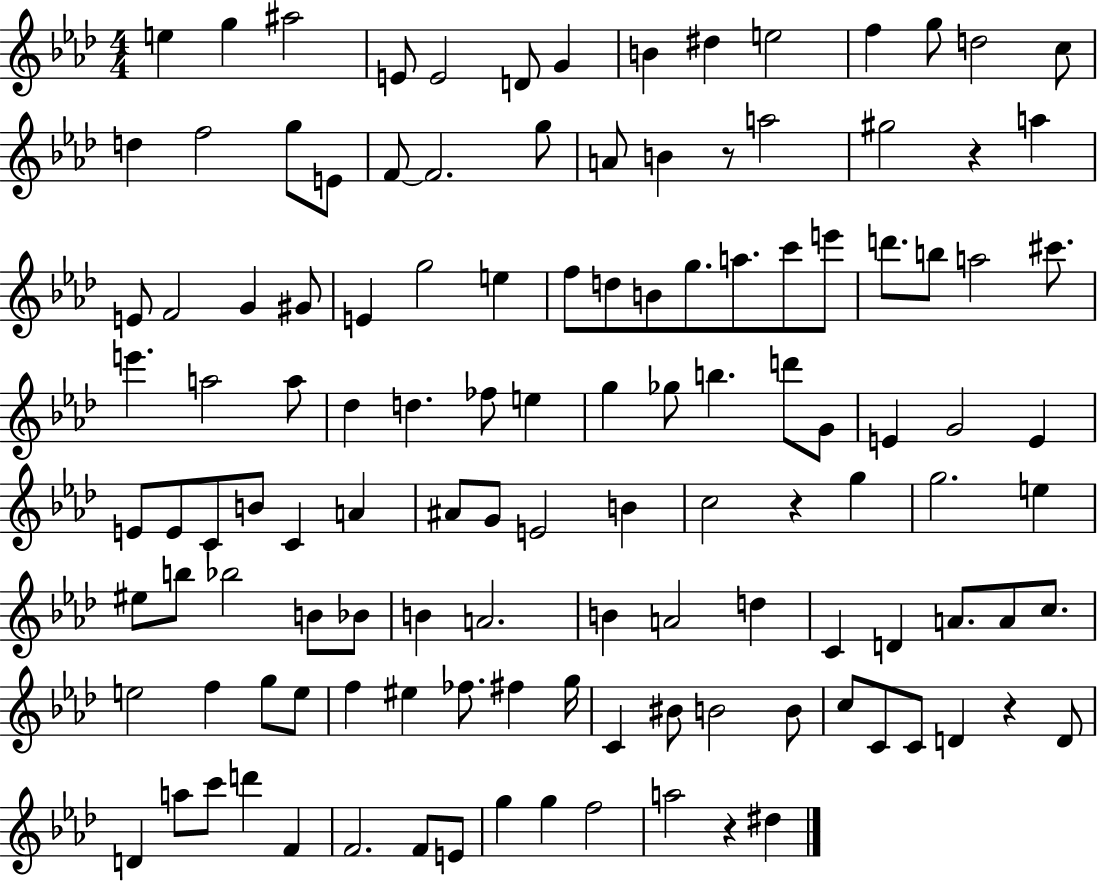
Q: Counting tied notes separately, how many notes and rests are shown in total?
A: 124